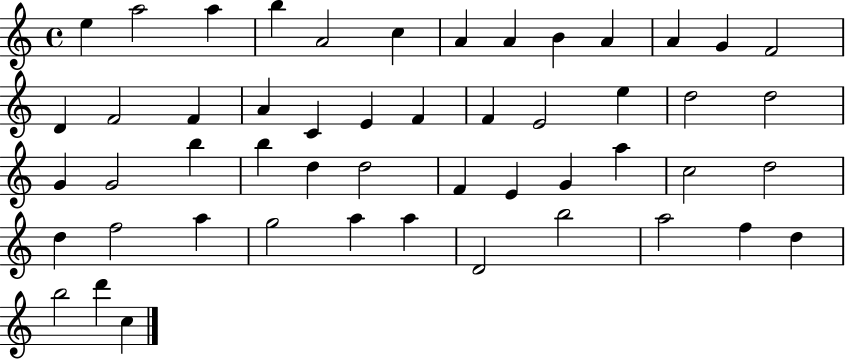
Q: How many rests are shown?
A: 0